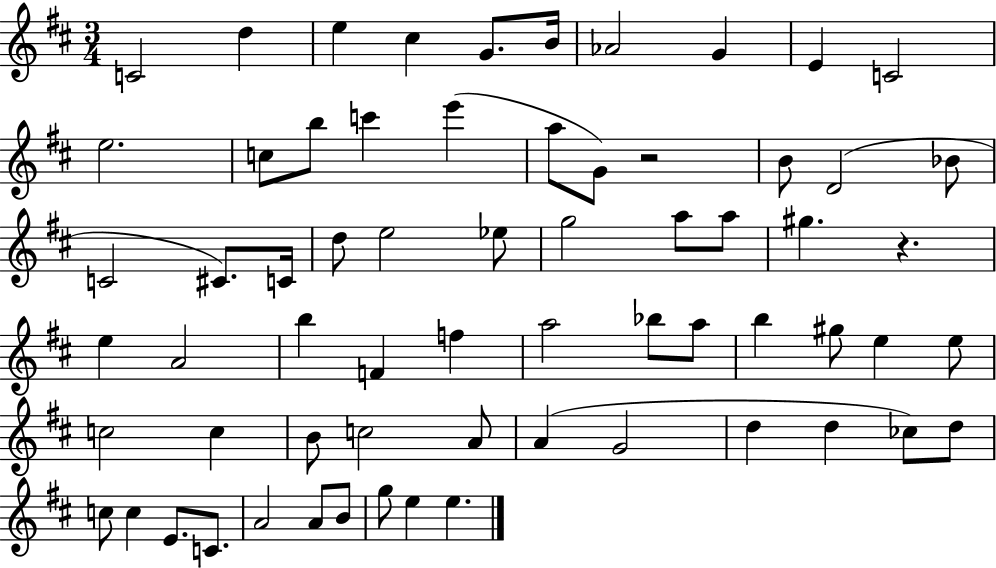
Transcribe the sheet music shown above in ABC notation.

X:1
T:
M:3/4
L:1/8
K:D
=C4 d2 | e2 c2 G3/2 B/2 | _A4 G2 | E2 =C4 |
e6 | =c b =c'2 (e'2 | a G) z4 | B (D4 _B |
=C4 ^C3/2) =C/2 | d e4 _e | g4 a a | ^g3 z3 |
e2 A4 | b2 =F2 =f2 | a4 _b a | b2 ^g e2 e |
=c4 =c2 | B =c4 A | (A2 G4 | d2 d2 _c) d |
=c =c2 E3/2 =C3/2 | A4 A B | g e2 e3 |]